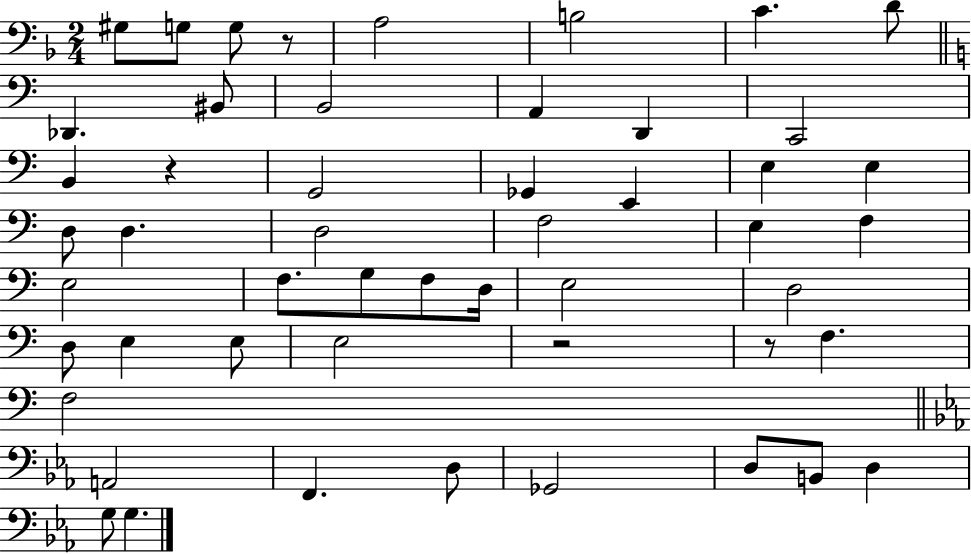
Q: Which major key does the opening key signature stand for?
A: F major